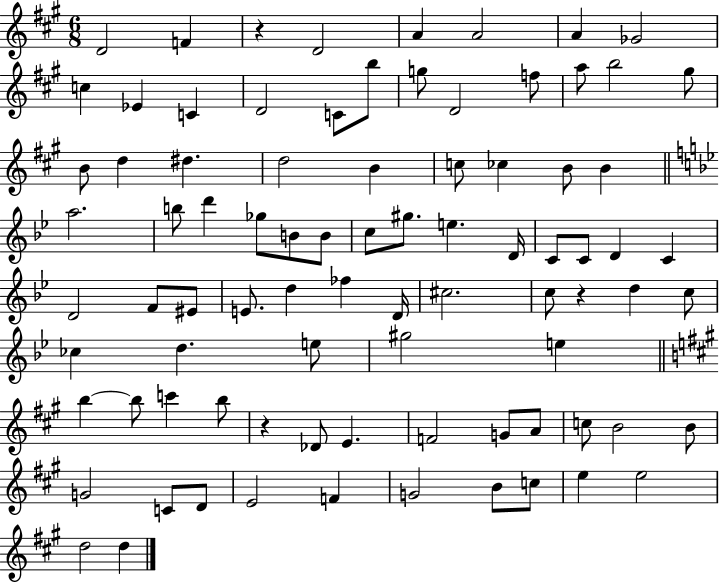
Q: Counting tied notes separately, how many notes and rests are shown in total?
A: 85